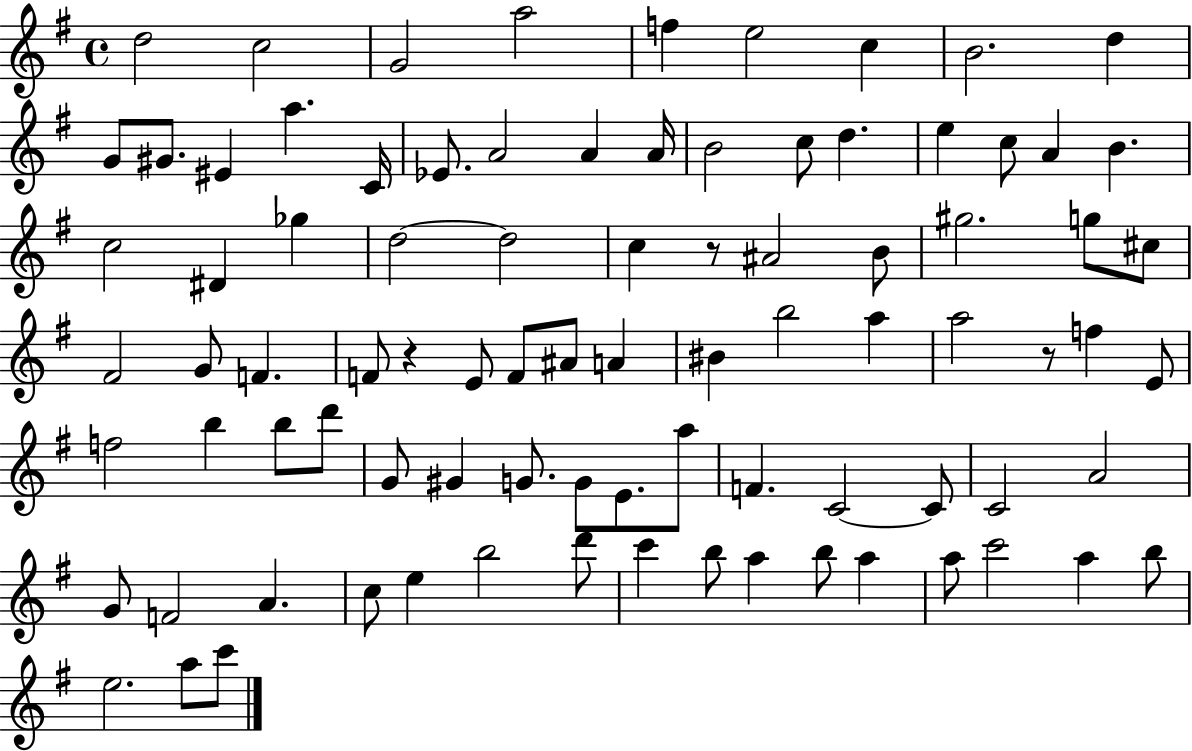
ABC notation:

X:1
T:
M:C
L:1/8
K:G
d4 c4 | G4 a4 | =f2 e4 c2 | B6 d2 |
G ^G3/2 ^E2 a3 C/2 | _E3/2 A4 A2 A/2 | B4 c d3 | e2 c A2 B3 |
c4 ^D2 _g2 | d4- d4 | c2 z ^A4 B | ^g6 =g ^c |
F4 G =F3 | =F z2 E =F ^A =A2 | ^B2 =b4 a2 | a4 z =f2 E |
=f4 b2 b d' | G ^G2 =G3/2 =G E3/2 a | =F3 C4- C | C4 A4 |
G =F4 A3 | c e2 b4 d' | c'2 b a2 b a2 | a c'4 a2 b |
e6 a c' |]